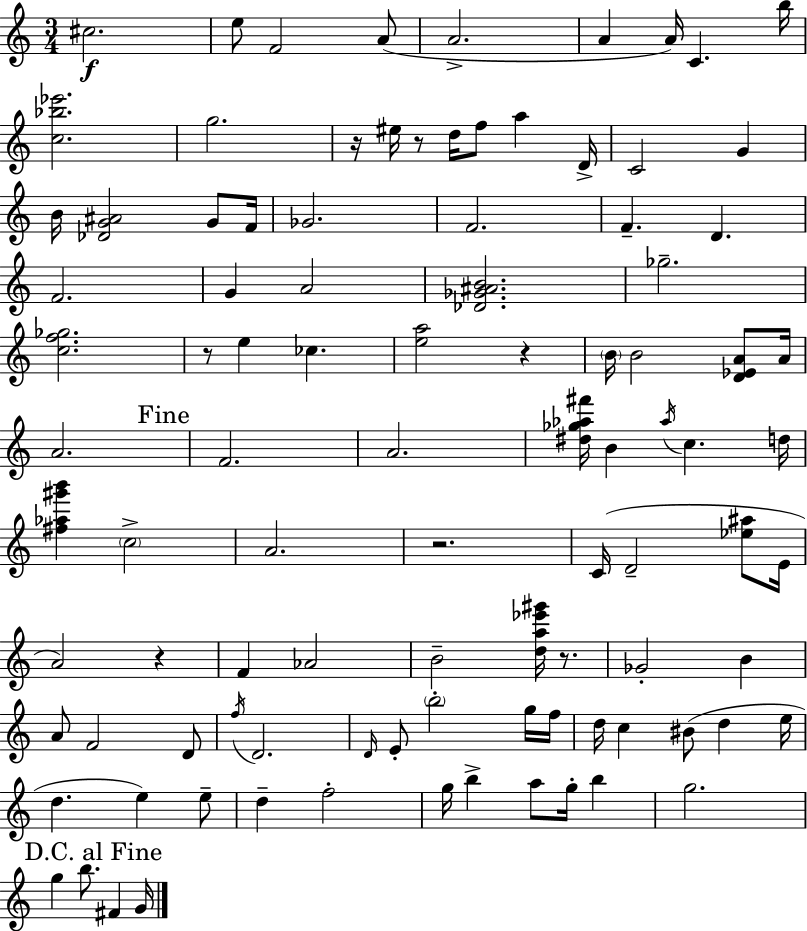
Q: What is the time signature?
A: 3/4